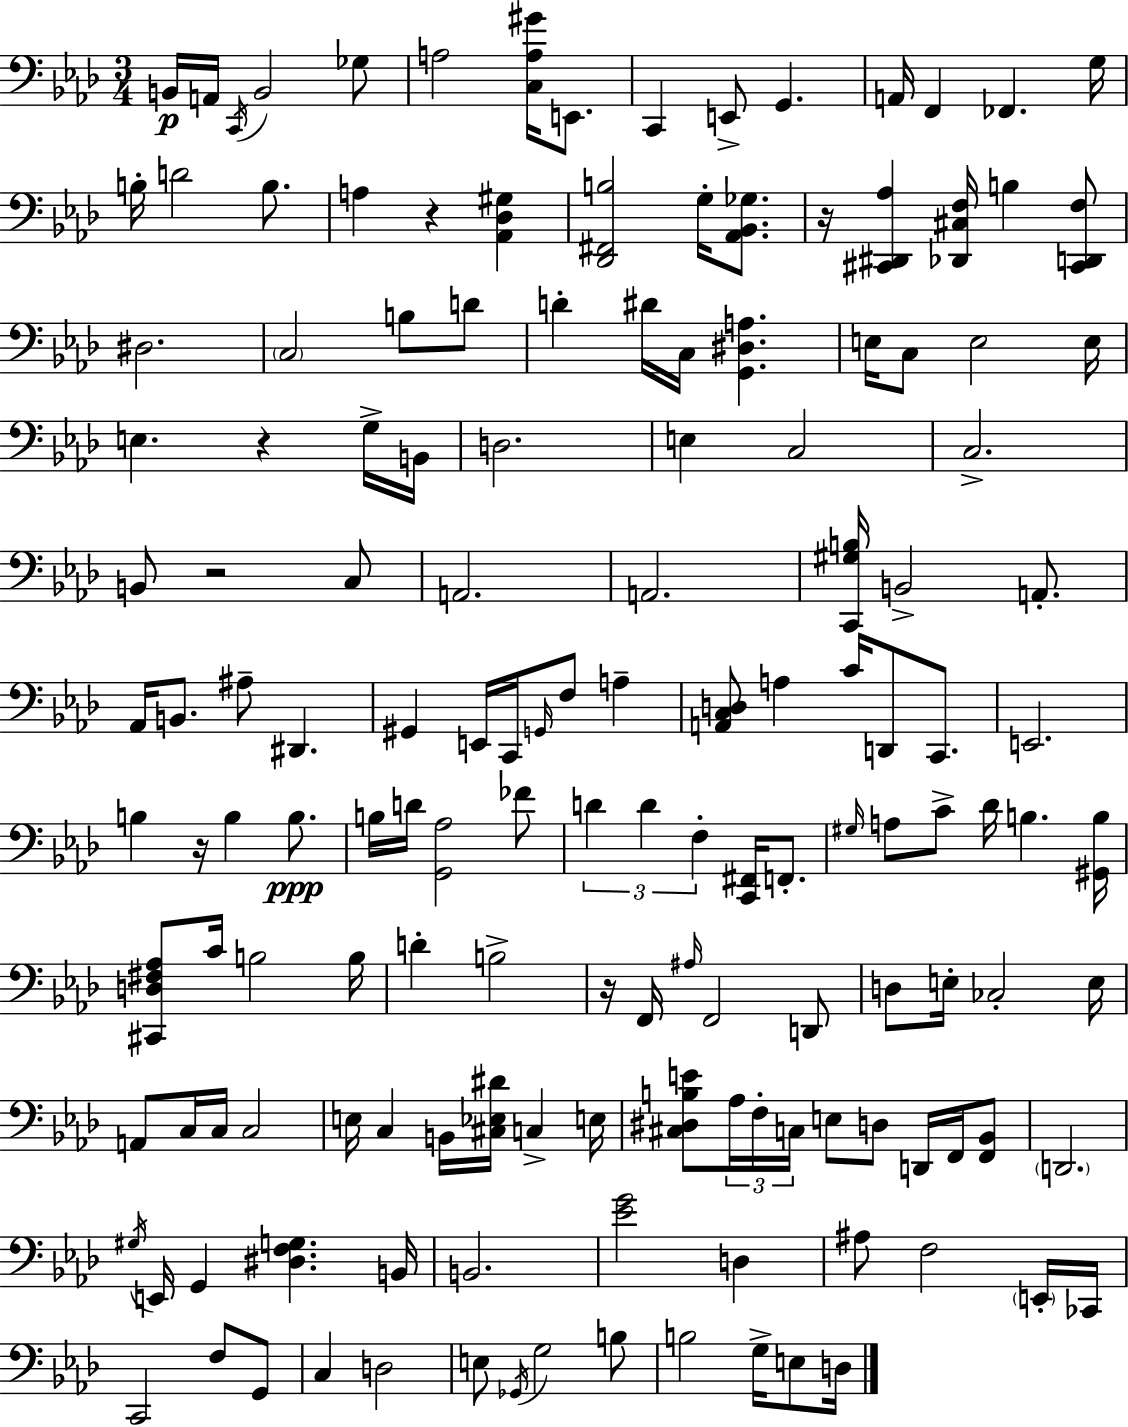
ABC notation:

X:1
T:
M:3/4
L:1/8
K:Ab clef=bass
!p!=B,,/2 =A,,/2 {/C,,/2} =B,,4 _G, | =A,4 [C,=A,^G]/2 =E,,3/2 | C,,2 !accent!=E,, G,,3 | =A,,/2 F,,2 _F,,3 G,/2 |
.=B,/2 =D4 =B,3/2 | =A,2 z2 [_A,,D,^G,]2 | [D,,^F,,=B,]4 .G,/2 [A,,_B,,_G,]3/2 | z/2 [^C,,^D,,A,]2 [_D,,^C,F,]/2 =B,2 [^C,,=D,,F,] |
^D,6 | C,4 =B, =D | .=D2 ^D/2 C,/2 [G,,^D,=A,]3 | =E,/2 C, =E,4 =E,/2 |
=E,3 z2 !accent!G,/2 =B,,/2 | =D,6 | =E,2 C,4 | !accent!C,6 |
=B,, z4 C, | =A,,6 | =A,,6 | [C,,^G,=B,]/2 !accent!=B,,4 .=A,,3/2 |
A,,/2 =B,,3/2 !tenuto!^A, ^D,,3 | ^G,,2 =E,,/2 C,,/2 {=G,,/2} F, !tenuto!=A,2 | [=A,,C,=D,] =A,2 C/2 =D,, C,,3/2 | =E,,6 |
=B,2 z/2 =B,2 !ppp!=B,3/2 | =B,/2 =D/2 [G,,A,]4 _F | (3=D2 =D2 .F,2 [C,,^F,,]/2 .=F,,3/2 | {^G,/2} =A, !accent!C D/2 =B,3 [^G,,=B,]/2 |
[^C,,=D,^F,A,] =C/2 =B,4 =B,/2 | .=D2 !accent!=B,4 | z/2 F,,/2 {^A,/2} F,,4 =D,, | =D, .=E,/2 ._C,4 =E,/2 |
=A,, C,/2 C,/2 C,4 | =E,/2 C,2 =B,,/2 [^C,_E,^D]/2 !accent!=C,2 =E,/2 | [^C,^D,=B,=E] (3A,/2 .F,/2 =C,/2 =E, =D, =D,,/2 F,,/2 [F,,_B,,] | =D,,6 |
{/^G,/2} =E,,/2 =G,,2 [^D,F,=G,]3 =B,,/2 | =B,,6 | [EG]4 =D,2 | ^A, F,4 .=E,,/2 _C,,/2 |
C,,4 F, G,, | C,2 =D,4 | =E, {/_G,,/2} =G,4 =B, | =B,4 !accent!G,/2 =E, =D,/2 |]